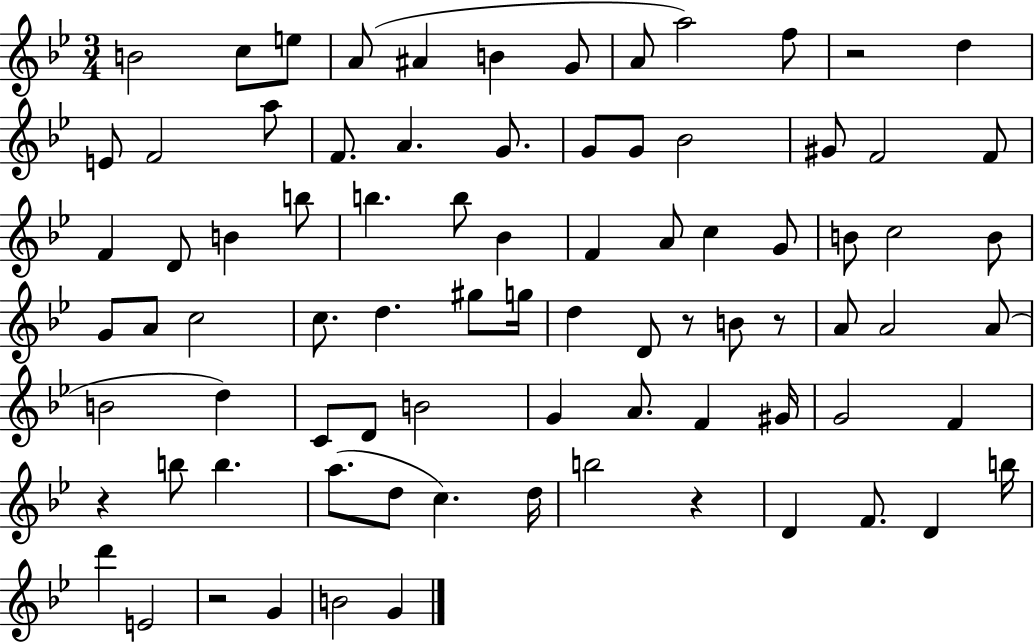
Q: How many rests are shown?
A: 6